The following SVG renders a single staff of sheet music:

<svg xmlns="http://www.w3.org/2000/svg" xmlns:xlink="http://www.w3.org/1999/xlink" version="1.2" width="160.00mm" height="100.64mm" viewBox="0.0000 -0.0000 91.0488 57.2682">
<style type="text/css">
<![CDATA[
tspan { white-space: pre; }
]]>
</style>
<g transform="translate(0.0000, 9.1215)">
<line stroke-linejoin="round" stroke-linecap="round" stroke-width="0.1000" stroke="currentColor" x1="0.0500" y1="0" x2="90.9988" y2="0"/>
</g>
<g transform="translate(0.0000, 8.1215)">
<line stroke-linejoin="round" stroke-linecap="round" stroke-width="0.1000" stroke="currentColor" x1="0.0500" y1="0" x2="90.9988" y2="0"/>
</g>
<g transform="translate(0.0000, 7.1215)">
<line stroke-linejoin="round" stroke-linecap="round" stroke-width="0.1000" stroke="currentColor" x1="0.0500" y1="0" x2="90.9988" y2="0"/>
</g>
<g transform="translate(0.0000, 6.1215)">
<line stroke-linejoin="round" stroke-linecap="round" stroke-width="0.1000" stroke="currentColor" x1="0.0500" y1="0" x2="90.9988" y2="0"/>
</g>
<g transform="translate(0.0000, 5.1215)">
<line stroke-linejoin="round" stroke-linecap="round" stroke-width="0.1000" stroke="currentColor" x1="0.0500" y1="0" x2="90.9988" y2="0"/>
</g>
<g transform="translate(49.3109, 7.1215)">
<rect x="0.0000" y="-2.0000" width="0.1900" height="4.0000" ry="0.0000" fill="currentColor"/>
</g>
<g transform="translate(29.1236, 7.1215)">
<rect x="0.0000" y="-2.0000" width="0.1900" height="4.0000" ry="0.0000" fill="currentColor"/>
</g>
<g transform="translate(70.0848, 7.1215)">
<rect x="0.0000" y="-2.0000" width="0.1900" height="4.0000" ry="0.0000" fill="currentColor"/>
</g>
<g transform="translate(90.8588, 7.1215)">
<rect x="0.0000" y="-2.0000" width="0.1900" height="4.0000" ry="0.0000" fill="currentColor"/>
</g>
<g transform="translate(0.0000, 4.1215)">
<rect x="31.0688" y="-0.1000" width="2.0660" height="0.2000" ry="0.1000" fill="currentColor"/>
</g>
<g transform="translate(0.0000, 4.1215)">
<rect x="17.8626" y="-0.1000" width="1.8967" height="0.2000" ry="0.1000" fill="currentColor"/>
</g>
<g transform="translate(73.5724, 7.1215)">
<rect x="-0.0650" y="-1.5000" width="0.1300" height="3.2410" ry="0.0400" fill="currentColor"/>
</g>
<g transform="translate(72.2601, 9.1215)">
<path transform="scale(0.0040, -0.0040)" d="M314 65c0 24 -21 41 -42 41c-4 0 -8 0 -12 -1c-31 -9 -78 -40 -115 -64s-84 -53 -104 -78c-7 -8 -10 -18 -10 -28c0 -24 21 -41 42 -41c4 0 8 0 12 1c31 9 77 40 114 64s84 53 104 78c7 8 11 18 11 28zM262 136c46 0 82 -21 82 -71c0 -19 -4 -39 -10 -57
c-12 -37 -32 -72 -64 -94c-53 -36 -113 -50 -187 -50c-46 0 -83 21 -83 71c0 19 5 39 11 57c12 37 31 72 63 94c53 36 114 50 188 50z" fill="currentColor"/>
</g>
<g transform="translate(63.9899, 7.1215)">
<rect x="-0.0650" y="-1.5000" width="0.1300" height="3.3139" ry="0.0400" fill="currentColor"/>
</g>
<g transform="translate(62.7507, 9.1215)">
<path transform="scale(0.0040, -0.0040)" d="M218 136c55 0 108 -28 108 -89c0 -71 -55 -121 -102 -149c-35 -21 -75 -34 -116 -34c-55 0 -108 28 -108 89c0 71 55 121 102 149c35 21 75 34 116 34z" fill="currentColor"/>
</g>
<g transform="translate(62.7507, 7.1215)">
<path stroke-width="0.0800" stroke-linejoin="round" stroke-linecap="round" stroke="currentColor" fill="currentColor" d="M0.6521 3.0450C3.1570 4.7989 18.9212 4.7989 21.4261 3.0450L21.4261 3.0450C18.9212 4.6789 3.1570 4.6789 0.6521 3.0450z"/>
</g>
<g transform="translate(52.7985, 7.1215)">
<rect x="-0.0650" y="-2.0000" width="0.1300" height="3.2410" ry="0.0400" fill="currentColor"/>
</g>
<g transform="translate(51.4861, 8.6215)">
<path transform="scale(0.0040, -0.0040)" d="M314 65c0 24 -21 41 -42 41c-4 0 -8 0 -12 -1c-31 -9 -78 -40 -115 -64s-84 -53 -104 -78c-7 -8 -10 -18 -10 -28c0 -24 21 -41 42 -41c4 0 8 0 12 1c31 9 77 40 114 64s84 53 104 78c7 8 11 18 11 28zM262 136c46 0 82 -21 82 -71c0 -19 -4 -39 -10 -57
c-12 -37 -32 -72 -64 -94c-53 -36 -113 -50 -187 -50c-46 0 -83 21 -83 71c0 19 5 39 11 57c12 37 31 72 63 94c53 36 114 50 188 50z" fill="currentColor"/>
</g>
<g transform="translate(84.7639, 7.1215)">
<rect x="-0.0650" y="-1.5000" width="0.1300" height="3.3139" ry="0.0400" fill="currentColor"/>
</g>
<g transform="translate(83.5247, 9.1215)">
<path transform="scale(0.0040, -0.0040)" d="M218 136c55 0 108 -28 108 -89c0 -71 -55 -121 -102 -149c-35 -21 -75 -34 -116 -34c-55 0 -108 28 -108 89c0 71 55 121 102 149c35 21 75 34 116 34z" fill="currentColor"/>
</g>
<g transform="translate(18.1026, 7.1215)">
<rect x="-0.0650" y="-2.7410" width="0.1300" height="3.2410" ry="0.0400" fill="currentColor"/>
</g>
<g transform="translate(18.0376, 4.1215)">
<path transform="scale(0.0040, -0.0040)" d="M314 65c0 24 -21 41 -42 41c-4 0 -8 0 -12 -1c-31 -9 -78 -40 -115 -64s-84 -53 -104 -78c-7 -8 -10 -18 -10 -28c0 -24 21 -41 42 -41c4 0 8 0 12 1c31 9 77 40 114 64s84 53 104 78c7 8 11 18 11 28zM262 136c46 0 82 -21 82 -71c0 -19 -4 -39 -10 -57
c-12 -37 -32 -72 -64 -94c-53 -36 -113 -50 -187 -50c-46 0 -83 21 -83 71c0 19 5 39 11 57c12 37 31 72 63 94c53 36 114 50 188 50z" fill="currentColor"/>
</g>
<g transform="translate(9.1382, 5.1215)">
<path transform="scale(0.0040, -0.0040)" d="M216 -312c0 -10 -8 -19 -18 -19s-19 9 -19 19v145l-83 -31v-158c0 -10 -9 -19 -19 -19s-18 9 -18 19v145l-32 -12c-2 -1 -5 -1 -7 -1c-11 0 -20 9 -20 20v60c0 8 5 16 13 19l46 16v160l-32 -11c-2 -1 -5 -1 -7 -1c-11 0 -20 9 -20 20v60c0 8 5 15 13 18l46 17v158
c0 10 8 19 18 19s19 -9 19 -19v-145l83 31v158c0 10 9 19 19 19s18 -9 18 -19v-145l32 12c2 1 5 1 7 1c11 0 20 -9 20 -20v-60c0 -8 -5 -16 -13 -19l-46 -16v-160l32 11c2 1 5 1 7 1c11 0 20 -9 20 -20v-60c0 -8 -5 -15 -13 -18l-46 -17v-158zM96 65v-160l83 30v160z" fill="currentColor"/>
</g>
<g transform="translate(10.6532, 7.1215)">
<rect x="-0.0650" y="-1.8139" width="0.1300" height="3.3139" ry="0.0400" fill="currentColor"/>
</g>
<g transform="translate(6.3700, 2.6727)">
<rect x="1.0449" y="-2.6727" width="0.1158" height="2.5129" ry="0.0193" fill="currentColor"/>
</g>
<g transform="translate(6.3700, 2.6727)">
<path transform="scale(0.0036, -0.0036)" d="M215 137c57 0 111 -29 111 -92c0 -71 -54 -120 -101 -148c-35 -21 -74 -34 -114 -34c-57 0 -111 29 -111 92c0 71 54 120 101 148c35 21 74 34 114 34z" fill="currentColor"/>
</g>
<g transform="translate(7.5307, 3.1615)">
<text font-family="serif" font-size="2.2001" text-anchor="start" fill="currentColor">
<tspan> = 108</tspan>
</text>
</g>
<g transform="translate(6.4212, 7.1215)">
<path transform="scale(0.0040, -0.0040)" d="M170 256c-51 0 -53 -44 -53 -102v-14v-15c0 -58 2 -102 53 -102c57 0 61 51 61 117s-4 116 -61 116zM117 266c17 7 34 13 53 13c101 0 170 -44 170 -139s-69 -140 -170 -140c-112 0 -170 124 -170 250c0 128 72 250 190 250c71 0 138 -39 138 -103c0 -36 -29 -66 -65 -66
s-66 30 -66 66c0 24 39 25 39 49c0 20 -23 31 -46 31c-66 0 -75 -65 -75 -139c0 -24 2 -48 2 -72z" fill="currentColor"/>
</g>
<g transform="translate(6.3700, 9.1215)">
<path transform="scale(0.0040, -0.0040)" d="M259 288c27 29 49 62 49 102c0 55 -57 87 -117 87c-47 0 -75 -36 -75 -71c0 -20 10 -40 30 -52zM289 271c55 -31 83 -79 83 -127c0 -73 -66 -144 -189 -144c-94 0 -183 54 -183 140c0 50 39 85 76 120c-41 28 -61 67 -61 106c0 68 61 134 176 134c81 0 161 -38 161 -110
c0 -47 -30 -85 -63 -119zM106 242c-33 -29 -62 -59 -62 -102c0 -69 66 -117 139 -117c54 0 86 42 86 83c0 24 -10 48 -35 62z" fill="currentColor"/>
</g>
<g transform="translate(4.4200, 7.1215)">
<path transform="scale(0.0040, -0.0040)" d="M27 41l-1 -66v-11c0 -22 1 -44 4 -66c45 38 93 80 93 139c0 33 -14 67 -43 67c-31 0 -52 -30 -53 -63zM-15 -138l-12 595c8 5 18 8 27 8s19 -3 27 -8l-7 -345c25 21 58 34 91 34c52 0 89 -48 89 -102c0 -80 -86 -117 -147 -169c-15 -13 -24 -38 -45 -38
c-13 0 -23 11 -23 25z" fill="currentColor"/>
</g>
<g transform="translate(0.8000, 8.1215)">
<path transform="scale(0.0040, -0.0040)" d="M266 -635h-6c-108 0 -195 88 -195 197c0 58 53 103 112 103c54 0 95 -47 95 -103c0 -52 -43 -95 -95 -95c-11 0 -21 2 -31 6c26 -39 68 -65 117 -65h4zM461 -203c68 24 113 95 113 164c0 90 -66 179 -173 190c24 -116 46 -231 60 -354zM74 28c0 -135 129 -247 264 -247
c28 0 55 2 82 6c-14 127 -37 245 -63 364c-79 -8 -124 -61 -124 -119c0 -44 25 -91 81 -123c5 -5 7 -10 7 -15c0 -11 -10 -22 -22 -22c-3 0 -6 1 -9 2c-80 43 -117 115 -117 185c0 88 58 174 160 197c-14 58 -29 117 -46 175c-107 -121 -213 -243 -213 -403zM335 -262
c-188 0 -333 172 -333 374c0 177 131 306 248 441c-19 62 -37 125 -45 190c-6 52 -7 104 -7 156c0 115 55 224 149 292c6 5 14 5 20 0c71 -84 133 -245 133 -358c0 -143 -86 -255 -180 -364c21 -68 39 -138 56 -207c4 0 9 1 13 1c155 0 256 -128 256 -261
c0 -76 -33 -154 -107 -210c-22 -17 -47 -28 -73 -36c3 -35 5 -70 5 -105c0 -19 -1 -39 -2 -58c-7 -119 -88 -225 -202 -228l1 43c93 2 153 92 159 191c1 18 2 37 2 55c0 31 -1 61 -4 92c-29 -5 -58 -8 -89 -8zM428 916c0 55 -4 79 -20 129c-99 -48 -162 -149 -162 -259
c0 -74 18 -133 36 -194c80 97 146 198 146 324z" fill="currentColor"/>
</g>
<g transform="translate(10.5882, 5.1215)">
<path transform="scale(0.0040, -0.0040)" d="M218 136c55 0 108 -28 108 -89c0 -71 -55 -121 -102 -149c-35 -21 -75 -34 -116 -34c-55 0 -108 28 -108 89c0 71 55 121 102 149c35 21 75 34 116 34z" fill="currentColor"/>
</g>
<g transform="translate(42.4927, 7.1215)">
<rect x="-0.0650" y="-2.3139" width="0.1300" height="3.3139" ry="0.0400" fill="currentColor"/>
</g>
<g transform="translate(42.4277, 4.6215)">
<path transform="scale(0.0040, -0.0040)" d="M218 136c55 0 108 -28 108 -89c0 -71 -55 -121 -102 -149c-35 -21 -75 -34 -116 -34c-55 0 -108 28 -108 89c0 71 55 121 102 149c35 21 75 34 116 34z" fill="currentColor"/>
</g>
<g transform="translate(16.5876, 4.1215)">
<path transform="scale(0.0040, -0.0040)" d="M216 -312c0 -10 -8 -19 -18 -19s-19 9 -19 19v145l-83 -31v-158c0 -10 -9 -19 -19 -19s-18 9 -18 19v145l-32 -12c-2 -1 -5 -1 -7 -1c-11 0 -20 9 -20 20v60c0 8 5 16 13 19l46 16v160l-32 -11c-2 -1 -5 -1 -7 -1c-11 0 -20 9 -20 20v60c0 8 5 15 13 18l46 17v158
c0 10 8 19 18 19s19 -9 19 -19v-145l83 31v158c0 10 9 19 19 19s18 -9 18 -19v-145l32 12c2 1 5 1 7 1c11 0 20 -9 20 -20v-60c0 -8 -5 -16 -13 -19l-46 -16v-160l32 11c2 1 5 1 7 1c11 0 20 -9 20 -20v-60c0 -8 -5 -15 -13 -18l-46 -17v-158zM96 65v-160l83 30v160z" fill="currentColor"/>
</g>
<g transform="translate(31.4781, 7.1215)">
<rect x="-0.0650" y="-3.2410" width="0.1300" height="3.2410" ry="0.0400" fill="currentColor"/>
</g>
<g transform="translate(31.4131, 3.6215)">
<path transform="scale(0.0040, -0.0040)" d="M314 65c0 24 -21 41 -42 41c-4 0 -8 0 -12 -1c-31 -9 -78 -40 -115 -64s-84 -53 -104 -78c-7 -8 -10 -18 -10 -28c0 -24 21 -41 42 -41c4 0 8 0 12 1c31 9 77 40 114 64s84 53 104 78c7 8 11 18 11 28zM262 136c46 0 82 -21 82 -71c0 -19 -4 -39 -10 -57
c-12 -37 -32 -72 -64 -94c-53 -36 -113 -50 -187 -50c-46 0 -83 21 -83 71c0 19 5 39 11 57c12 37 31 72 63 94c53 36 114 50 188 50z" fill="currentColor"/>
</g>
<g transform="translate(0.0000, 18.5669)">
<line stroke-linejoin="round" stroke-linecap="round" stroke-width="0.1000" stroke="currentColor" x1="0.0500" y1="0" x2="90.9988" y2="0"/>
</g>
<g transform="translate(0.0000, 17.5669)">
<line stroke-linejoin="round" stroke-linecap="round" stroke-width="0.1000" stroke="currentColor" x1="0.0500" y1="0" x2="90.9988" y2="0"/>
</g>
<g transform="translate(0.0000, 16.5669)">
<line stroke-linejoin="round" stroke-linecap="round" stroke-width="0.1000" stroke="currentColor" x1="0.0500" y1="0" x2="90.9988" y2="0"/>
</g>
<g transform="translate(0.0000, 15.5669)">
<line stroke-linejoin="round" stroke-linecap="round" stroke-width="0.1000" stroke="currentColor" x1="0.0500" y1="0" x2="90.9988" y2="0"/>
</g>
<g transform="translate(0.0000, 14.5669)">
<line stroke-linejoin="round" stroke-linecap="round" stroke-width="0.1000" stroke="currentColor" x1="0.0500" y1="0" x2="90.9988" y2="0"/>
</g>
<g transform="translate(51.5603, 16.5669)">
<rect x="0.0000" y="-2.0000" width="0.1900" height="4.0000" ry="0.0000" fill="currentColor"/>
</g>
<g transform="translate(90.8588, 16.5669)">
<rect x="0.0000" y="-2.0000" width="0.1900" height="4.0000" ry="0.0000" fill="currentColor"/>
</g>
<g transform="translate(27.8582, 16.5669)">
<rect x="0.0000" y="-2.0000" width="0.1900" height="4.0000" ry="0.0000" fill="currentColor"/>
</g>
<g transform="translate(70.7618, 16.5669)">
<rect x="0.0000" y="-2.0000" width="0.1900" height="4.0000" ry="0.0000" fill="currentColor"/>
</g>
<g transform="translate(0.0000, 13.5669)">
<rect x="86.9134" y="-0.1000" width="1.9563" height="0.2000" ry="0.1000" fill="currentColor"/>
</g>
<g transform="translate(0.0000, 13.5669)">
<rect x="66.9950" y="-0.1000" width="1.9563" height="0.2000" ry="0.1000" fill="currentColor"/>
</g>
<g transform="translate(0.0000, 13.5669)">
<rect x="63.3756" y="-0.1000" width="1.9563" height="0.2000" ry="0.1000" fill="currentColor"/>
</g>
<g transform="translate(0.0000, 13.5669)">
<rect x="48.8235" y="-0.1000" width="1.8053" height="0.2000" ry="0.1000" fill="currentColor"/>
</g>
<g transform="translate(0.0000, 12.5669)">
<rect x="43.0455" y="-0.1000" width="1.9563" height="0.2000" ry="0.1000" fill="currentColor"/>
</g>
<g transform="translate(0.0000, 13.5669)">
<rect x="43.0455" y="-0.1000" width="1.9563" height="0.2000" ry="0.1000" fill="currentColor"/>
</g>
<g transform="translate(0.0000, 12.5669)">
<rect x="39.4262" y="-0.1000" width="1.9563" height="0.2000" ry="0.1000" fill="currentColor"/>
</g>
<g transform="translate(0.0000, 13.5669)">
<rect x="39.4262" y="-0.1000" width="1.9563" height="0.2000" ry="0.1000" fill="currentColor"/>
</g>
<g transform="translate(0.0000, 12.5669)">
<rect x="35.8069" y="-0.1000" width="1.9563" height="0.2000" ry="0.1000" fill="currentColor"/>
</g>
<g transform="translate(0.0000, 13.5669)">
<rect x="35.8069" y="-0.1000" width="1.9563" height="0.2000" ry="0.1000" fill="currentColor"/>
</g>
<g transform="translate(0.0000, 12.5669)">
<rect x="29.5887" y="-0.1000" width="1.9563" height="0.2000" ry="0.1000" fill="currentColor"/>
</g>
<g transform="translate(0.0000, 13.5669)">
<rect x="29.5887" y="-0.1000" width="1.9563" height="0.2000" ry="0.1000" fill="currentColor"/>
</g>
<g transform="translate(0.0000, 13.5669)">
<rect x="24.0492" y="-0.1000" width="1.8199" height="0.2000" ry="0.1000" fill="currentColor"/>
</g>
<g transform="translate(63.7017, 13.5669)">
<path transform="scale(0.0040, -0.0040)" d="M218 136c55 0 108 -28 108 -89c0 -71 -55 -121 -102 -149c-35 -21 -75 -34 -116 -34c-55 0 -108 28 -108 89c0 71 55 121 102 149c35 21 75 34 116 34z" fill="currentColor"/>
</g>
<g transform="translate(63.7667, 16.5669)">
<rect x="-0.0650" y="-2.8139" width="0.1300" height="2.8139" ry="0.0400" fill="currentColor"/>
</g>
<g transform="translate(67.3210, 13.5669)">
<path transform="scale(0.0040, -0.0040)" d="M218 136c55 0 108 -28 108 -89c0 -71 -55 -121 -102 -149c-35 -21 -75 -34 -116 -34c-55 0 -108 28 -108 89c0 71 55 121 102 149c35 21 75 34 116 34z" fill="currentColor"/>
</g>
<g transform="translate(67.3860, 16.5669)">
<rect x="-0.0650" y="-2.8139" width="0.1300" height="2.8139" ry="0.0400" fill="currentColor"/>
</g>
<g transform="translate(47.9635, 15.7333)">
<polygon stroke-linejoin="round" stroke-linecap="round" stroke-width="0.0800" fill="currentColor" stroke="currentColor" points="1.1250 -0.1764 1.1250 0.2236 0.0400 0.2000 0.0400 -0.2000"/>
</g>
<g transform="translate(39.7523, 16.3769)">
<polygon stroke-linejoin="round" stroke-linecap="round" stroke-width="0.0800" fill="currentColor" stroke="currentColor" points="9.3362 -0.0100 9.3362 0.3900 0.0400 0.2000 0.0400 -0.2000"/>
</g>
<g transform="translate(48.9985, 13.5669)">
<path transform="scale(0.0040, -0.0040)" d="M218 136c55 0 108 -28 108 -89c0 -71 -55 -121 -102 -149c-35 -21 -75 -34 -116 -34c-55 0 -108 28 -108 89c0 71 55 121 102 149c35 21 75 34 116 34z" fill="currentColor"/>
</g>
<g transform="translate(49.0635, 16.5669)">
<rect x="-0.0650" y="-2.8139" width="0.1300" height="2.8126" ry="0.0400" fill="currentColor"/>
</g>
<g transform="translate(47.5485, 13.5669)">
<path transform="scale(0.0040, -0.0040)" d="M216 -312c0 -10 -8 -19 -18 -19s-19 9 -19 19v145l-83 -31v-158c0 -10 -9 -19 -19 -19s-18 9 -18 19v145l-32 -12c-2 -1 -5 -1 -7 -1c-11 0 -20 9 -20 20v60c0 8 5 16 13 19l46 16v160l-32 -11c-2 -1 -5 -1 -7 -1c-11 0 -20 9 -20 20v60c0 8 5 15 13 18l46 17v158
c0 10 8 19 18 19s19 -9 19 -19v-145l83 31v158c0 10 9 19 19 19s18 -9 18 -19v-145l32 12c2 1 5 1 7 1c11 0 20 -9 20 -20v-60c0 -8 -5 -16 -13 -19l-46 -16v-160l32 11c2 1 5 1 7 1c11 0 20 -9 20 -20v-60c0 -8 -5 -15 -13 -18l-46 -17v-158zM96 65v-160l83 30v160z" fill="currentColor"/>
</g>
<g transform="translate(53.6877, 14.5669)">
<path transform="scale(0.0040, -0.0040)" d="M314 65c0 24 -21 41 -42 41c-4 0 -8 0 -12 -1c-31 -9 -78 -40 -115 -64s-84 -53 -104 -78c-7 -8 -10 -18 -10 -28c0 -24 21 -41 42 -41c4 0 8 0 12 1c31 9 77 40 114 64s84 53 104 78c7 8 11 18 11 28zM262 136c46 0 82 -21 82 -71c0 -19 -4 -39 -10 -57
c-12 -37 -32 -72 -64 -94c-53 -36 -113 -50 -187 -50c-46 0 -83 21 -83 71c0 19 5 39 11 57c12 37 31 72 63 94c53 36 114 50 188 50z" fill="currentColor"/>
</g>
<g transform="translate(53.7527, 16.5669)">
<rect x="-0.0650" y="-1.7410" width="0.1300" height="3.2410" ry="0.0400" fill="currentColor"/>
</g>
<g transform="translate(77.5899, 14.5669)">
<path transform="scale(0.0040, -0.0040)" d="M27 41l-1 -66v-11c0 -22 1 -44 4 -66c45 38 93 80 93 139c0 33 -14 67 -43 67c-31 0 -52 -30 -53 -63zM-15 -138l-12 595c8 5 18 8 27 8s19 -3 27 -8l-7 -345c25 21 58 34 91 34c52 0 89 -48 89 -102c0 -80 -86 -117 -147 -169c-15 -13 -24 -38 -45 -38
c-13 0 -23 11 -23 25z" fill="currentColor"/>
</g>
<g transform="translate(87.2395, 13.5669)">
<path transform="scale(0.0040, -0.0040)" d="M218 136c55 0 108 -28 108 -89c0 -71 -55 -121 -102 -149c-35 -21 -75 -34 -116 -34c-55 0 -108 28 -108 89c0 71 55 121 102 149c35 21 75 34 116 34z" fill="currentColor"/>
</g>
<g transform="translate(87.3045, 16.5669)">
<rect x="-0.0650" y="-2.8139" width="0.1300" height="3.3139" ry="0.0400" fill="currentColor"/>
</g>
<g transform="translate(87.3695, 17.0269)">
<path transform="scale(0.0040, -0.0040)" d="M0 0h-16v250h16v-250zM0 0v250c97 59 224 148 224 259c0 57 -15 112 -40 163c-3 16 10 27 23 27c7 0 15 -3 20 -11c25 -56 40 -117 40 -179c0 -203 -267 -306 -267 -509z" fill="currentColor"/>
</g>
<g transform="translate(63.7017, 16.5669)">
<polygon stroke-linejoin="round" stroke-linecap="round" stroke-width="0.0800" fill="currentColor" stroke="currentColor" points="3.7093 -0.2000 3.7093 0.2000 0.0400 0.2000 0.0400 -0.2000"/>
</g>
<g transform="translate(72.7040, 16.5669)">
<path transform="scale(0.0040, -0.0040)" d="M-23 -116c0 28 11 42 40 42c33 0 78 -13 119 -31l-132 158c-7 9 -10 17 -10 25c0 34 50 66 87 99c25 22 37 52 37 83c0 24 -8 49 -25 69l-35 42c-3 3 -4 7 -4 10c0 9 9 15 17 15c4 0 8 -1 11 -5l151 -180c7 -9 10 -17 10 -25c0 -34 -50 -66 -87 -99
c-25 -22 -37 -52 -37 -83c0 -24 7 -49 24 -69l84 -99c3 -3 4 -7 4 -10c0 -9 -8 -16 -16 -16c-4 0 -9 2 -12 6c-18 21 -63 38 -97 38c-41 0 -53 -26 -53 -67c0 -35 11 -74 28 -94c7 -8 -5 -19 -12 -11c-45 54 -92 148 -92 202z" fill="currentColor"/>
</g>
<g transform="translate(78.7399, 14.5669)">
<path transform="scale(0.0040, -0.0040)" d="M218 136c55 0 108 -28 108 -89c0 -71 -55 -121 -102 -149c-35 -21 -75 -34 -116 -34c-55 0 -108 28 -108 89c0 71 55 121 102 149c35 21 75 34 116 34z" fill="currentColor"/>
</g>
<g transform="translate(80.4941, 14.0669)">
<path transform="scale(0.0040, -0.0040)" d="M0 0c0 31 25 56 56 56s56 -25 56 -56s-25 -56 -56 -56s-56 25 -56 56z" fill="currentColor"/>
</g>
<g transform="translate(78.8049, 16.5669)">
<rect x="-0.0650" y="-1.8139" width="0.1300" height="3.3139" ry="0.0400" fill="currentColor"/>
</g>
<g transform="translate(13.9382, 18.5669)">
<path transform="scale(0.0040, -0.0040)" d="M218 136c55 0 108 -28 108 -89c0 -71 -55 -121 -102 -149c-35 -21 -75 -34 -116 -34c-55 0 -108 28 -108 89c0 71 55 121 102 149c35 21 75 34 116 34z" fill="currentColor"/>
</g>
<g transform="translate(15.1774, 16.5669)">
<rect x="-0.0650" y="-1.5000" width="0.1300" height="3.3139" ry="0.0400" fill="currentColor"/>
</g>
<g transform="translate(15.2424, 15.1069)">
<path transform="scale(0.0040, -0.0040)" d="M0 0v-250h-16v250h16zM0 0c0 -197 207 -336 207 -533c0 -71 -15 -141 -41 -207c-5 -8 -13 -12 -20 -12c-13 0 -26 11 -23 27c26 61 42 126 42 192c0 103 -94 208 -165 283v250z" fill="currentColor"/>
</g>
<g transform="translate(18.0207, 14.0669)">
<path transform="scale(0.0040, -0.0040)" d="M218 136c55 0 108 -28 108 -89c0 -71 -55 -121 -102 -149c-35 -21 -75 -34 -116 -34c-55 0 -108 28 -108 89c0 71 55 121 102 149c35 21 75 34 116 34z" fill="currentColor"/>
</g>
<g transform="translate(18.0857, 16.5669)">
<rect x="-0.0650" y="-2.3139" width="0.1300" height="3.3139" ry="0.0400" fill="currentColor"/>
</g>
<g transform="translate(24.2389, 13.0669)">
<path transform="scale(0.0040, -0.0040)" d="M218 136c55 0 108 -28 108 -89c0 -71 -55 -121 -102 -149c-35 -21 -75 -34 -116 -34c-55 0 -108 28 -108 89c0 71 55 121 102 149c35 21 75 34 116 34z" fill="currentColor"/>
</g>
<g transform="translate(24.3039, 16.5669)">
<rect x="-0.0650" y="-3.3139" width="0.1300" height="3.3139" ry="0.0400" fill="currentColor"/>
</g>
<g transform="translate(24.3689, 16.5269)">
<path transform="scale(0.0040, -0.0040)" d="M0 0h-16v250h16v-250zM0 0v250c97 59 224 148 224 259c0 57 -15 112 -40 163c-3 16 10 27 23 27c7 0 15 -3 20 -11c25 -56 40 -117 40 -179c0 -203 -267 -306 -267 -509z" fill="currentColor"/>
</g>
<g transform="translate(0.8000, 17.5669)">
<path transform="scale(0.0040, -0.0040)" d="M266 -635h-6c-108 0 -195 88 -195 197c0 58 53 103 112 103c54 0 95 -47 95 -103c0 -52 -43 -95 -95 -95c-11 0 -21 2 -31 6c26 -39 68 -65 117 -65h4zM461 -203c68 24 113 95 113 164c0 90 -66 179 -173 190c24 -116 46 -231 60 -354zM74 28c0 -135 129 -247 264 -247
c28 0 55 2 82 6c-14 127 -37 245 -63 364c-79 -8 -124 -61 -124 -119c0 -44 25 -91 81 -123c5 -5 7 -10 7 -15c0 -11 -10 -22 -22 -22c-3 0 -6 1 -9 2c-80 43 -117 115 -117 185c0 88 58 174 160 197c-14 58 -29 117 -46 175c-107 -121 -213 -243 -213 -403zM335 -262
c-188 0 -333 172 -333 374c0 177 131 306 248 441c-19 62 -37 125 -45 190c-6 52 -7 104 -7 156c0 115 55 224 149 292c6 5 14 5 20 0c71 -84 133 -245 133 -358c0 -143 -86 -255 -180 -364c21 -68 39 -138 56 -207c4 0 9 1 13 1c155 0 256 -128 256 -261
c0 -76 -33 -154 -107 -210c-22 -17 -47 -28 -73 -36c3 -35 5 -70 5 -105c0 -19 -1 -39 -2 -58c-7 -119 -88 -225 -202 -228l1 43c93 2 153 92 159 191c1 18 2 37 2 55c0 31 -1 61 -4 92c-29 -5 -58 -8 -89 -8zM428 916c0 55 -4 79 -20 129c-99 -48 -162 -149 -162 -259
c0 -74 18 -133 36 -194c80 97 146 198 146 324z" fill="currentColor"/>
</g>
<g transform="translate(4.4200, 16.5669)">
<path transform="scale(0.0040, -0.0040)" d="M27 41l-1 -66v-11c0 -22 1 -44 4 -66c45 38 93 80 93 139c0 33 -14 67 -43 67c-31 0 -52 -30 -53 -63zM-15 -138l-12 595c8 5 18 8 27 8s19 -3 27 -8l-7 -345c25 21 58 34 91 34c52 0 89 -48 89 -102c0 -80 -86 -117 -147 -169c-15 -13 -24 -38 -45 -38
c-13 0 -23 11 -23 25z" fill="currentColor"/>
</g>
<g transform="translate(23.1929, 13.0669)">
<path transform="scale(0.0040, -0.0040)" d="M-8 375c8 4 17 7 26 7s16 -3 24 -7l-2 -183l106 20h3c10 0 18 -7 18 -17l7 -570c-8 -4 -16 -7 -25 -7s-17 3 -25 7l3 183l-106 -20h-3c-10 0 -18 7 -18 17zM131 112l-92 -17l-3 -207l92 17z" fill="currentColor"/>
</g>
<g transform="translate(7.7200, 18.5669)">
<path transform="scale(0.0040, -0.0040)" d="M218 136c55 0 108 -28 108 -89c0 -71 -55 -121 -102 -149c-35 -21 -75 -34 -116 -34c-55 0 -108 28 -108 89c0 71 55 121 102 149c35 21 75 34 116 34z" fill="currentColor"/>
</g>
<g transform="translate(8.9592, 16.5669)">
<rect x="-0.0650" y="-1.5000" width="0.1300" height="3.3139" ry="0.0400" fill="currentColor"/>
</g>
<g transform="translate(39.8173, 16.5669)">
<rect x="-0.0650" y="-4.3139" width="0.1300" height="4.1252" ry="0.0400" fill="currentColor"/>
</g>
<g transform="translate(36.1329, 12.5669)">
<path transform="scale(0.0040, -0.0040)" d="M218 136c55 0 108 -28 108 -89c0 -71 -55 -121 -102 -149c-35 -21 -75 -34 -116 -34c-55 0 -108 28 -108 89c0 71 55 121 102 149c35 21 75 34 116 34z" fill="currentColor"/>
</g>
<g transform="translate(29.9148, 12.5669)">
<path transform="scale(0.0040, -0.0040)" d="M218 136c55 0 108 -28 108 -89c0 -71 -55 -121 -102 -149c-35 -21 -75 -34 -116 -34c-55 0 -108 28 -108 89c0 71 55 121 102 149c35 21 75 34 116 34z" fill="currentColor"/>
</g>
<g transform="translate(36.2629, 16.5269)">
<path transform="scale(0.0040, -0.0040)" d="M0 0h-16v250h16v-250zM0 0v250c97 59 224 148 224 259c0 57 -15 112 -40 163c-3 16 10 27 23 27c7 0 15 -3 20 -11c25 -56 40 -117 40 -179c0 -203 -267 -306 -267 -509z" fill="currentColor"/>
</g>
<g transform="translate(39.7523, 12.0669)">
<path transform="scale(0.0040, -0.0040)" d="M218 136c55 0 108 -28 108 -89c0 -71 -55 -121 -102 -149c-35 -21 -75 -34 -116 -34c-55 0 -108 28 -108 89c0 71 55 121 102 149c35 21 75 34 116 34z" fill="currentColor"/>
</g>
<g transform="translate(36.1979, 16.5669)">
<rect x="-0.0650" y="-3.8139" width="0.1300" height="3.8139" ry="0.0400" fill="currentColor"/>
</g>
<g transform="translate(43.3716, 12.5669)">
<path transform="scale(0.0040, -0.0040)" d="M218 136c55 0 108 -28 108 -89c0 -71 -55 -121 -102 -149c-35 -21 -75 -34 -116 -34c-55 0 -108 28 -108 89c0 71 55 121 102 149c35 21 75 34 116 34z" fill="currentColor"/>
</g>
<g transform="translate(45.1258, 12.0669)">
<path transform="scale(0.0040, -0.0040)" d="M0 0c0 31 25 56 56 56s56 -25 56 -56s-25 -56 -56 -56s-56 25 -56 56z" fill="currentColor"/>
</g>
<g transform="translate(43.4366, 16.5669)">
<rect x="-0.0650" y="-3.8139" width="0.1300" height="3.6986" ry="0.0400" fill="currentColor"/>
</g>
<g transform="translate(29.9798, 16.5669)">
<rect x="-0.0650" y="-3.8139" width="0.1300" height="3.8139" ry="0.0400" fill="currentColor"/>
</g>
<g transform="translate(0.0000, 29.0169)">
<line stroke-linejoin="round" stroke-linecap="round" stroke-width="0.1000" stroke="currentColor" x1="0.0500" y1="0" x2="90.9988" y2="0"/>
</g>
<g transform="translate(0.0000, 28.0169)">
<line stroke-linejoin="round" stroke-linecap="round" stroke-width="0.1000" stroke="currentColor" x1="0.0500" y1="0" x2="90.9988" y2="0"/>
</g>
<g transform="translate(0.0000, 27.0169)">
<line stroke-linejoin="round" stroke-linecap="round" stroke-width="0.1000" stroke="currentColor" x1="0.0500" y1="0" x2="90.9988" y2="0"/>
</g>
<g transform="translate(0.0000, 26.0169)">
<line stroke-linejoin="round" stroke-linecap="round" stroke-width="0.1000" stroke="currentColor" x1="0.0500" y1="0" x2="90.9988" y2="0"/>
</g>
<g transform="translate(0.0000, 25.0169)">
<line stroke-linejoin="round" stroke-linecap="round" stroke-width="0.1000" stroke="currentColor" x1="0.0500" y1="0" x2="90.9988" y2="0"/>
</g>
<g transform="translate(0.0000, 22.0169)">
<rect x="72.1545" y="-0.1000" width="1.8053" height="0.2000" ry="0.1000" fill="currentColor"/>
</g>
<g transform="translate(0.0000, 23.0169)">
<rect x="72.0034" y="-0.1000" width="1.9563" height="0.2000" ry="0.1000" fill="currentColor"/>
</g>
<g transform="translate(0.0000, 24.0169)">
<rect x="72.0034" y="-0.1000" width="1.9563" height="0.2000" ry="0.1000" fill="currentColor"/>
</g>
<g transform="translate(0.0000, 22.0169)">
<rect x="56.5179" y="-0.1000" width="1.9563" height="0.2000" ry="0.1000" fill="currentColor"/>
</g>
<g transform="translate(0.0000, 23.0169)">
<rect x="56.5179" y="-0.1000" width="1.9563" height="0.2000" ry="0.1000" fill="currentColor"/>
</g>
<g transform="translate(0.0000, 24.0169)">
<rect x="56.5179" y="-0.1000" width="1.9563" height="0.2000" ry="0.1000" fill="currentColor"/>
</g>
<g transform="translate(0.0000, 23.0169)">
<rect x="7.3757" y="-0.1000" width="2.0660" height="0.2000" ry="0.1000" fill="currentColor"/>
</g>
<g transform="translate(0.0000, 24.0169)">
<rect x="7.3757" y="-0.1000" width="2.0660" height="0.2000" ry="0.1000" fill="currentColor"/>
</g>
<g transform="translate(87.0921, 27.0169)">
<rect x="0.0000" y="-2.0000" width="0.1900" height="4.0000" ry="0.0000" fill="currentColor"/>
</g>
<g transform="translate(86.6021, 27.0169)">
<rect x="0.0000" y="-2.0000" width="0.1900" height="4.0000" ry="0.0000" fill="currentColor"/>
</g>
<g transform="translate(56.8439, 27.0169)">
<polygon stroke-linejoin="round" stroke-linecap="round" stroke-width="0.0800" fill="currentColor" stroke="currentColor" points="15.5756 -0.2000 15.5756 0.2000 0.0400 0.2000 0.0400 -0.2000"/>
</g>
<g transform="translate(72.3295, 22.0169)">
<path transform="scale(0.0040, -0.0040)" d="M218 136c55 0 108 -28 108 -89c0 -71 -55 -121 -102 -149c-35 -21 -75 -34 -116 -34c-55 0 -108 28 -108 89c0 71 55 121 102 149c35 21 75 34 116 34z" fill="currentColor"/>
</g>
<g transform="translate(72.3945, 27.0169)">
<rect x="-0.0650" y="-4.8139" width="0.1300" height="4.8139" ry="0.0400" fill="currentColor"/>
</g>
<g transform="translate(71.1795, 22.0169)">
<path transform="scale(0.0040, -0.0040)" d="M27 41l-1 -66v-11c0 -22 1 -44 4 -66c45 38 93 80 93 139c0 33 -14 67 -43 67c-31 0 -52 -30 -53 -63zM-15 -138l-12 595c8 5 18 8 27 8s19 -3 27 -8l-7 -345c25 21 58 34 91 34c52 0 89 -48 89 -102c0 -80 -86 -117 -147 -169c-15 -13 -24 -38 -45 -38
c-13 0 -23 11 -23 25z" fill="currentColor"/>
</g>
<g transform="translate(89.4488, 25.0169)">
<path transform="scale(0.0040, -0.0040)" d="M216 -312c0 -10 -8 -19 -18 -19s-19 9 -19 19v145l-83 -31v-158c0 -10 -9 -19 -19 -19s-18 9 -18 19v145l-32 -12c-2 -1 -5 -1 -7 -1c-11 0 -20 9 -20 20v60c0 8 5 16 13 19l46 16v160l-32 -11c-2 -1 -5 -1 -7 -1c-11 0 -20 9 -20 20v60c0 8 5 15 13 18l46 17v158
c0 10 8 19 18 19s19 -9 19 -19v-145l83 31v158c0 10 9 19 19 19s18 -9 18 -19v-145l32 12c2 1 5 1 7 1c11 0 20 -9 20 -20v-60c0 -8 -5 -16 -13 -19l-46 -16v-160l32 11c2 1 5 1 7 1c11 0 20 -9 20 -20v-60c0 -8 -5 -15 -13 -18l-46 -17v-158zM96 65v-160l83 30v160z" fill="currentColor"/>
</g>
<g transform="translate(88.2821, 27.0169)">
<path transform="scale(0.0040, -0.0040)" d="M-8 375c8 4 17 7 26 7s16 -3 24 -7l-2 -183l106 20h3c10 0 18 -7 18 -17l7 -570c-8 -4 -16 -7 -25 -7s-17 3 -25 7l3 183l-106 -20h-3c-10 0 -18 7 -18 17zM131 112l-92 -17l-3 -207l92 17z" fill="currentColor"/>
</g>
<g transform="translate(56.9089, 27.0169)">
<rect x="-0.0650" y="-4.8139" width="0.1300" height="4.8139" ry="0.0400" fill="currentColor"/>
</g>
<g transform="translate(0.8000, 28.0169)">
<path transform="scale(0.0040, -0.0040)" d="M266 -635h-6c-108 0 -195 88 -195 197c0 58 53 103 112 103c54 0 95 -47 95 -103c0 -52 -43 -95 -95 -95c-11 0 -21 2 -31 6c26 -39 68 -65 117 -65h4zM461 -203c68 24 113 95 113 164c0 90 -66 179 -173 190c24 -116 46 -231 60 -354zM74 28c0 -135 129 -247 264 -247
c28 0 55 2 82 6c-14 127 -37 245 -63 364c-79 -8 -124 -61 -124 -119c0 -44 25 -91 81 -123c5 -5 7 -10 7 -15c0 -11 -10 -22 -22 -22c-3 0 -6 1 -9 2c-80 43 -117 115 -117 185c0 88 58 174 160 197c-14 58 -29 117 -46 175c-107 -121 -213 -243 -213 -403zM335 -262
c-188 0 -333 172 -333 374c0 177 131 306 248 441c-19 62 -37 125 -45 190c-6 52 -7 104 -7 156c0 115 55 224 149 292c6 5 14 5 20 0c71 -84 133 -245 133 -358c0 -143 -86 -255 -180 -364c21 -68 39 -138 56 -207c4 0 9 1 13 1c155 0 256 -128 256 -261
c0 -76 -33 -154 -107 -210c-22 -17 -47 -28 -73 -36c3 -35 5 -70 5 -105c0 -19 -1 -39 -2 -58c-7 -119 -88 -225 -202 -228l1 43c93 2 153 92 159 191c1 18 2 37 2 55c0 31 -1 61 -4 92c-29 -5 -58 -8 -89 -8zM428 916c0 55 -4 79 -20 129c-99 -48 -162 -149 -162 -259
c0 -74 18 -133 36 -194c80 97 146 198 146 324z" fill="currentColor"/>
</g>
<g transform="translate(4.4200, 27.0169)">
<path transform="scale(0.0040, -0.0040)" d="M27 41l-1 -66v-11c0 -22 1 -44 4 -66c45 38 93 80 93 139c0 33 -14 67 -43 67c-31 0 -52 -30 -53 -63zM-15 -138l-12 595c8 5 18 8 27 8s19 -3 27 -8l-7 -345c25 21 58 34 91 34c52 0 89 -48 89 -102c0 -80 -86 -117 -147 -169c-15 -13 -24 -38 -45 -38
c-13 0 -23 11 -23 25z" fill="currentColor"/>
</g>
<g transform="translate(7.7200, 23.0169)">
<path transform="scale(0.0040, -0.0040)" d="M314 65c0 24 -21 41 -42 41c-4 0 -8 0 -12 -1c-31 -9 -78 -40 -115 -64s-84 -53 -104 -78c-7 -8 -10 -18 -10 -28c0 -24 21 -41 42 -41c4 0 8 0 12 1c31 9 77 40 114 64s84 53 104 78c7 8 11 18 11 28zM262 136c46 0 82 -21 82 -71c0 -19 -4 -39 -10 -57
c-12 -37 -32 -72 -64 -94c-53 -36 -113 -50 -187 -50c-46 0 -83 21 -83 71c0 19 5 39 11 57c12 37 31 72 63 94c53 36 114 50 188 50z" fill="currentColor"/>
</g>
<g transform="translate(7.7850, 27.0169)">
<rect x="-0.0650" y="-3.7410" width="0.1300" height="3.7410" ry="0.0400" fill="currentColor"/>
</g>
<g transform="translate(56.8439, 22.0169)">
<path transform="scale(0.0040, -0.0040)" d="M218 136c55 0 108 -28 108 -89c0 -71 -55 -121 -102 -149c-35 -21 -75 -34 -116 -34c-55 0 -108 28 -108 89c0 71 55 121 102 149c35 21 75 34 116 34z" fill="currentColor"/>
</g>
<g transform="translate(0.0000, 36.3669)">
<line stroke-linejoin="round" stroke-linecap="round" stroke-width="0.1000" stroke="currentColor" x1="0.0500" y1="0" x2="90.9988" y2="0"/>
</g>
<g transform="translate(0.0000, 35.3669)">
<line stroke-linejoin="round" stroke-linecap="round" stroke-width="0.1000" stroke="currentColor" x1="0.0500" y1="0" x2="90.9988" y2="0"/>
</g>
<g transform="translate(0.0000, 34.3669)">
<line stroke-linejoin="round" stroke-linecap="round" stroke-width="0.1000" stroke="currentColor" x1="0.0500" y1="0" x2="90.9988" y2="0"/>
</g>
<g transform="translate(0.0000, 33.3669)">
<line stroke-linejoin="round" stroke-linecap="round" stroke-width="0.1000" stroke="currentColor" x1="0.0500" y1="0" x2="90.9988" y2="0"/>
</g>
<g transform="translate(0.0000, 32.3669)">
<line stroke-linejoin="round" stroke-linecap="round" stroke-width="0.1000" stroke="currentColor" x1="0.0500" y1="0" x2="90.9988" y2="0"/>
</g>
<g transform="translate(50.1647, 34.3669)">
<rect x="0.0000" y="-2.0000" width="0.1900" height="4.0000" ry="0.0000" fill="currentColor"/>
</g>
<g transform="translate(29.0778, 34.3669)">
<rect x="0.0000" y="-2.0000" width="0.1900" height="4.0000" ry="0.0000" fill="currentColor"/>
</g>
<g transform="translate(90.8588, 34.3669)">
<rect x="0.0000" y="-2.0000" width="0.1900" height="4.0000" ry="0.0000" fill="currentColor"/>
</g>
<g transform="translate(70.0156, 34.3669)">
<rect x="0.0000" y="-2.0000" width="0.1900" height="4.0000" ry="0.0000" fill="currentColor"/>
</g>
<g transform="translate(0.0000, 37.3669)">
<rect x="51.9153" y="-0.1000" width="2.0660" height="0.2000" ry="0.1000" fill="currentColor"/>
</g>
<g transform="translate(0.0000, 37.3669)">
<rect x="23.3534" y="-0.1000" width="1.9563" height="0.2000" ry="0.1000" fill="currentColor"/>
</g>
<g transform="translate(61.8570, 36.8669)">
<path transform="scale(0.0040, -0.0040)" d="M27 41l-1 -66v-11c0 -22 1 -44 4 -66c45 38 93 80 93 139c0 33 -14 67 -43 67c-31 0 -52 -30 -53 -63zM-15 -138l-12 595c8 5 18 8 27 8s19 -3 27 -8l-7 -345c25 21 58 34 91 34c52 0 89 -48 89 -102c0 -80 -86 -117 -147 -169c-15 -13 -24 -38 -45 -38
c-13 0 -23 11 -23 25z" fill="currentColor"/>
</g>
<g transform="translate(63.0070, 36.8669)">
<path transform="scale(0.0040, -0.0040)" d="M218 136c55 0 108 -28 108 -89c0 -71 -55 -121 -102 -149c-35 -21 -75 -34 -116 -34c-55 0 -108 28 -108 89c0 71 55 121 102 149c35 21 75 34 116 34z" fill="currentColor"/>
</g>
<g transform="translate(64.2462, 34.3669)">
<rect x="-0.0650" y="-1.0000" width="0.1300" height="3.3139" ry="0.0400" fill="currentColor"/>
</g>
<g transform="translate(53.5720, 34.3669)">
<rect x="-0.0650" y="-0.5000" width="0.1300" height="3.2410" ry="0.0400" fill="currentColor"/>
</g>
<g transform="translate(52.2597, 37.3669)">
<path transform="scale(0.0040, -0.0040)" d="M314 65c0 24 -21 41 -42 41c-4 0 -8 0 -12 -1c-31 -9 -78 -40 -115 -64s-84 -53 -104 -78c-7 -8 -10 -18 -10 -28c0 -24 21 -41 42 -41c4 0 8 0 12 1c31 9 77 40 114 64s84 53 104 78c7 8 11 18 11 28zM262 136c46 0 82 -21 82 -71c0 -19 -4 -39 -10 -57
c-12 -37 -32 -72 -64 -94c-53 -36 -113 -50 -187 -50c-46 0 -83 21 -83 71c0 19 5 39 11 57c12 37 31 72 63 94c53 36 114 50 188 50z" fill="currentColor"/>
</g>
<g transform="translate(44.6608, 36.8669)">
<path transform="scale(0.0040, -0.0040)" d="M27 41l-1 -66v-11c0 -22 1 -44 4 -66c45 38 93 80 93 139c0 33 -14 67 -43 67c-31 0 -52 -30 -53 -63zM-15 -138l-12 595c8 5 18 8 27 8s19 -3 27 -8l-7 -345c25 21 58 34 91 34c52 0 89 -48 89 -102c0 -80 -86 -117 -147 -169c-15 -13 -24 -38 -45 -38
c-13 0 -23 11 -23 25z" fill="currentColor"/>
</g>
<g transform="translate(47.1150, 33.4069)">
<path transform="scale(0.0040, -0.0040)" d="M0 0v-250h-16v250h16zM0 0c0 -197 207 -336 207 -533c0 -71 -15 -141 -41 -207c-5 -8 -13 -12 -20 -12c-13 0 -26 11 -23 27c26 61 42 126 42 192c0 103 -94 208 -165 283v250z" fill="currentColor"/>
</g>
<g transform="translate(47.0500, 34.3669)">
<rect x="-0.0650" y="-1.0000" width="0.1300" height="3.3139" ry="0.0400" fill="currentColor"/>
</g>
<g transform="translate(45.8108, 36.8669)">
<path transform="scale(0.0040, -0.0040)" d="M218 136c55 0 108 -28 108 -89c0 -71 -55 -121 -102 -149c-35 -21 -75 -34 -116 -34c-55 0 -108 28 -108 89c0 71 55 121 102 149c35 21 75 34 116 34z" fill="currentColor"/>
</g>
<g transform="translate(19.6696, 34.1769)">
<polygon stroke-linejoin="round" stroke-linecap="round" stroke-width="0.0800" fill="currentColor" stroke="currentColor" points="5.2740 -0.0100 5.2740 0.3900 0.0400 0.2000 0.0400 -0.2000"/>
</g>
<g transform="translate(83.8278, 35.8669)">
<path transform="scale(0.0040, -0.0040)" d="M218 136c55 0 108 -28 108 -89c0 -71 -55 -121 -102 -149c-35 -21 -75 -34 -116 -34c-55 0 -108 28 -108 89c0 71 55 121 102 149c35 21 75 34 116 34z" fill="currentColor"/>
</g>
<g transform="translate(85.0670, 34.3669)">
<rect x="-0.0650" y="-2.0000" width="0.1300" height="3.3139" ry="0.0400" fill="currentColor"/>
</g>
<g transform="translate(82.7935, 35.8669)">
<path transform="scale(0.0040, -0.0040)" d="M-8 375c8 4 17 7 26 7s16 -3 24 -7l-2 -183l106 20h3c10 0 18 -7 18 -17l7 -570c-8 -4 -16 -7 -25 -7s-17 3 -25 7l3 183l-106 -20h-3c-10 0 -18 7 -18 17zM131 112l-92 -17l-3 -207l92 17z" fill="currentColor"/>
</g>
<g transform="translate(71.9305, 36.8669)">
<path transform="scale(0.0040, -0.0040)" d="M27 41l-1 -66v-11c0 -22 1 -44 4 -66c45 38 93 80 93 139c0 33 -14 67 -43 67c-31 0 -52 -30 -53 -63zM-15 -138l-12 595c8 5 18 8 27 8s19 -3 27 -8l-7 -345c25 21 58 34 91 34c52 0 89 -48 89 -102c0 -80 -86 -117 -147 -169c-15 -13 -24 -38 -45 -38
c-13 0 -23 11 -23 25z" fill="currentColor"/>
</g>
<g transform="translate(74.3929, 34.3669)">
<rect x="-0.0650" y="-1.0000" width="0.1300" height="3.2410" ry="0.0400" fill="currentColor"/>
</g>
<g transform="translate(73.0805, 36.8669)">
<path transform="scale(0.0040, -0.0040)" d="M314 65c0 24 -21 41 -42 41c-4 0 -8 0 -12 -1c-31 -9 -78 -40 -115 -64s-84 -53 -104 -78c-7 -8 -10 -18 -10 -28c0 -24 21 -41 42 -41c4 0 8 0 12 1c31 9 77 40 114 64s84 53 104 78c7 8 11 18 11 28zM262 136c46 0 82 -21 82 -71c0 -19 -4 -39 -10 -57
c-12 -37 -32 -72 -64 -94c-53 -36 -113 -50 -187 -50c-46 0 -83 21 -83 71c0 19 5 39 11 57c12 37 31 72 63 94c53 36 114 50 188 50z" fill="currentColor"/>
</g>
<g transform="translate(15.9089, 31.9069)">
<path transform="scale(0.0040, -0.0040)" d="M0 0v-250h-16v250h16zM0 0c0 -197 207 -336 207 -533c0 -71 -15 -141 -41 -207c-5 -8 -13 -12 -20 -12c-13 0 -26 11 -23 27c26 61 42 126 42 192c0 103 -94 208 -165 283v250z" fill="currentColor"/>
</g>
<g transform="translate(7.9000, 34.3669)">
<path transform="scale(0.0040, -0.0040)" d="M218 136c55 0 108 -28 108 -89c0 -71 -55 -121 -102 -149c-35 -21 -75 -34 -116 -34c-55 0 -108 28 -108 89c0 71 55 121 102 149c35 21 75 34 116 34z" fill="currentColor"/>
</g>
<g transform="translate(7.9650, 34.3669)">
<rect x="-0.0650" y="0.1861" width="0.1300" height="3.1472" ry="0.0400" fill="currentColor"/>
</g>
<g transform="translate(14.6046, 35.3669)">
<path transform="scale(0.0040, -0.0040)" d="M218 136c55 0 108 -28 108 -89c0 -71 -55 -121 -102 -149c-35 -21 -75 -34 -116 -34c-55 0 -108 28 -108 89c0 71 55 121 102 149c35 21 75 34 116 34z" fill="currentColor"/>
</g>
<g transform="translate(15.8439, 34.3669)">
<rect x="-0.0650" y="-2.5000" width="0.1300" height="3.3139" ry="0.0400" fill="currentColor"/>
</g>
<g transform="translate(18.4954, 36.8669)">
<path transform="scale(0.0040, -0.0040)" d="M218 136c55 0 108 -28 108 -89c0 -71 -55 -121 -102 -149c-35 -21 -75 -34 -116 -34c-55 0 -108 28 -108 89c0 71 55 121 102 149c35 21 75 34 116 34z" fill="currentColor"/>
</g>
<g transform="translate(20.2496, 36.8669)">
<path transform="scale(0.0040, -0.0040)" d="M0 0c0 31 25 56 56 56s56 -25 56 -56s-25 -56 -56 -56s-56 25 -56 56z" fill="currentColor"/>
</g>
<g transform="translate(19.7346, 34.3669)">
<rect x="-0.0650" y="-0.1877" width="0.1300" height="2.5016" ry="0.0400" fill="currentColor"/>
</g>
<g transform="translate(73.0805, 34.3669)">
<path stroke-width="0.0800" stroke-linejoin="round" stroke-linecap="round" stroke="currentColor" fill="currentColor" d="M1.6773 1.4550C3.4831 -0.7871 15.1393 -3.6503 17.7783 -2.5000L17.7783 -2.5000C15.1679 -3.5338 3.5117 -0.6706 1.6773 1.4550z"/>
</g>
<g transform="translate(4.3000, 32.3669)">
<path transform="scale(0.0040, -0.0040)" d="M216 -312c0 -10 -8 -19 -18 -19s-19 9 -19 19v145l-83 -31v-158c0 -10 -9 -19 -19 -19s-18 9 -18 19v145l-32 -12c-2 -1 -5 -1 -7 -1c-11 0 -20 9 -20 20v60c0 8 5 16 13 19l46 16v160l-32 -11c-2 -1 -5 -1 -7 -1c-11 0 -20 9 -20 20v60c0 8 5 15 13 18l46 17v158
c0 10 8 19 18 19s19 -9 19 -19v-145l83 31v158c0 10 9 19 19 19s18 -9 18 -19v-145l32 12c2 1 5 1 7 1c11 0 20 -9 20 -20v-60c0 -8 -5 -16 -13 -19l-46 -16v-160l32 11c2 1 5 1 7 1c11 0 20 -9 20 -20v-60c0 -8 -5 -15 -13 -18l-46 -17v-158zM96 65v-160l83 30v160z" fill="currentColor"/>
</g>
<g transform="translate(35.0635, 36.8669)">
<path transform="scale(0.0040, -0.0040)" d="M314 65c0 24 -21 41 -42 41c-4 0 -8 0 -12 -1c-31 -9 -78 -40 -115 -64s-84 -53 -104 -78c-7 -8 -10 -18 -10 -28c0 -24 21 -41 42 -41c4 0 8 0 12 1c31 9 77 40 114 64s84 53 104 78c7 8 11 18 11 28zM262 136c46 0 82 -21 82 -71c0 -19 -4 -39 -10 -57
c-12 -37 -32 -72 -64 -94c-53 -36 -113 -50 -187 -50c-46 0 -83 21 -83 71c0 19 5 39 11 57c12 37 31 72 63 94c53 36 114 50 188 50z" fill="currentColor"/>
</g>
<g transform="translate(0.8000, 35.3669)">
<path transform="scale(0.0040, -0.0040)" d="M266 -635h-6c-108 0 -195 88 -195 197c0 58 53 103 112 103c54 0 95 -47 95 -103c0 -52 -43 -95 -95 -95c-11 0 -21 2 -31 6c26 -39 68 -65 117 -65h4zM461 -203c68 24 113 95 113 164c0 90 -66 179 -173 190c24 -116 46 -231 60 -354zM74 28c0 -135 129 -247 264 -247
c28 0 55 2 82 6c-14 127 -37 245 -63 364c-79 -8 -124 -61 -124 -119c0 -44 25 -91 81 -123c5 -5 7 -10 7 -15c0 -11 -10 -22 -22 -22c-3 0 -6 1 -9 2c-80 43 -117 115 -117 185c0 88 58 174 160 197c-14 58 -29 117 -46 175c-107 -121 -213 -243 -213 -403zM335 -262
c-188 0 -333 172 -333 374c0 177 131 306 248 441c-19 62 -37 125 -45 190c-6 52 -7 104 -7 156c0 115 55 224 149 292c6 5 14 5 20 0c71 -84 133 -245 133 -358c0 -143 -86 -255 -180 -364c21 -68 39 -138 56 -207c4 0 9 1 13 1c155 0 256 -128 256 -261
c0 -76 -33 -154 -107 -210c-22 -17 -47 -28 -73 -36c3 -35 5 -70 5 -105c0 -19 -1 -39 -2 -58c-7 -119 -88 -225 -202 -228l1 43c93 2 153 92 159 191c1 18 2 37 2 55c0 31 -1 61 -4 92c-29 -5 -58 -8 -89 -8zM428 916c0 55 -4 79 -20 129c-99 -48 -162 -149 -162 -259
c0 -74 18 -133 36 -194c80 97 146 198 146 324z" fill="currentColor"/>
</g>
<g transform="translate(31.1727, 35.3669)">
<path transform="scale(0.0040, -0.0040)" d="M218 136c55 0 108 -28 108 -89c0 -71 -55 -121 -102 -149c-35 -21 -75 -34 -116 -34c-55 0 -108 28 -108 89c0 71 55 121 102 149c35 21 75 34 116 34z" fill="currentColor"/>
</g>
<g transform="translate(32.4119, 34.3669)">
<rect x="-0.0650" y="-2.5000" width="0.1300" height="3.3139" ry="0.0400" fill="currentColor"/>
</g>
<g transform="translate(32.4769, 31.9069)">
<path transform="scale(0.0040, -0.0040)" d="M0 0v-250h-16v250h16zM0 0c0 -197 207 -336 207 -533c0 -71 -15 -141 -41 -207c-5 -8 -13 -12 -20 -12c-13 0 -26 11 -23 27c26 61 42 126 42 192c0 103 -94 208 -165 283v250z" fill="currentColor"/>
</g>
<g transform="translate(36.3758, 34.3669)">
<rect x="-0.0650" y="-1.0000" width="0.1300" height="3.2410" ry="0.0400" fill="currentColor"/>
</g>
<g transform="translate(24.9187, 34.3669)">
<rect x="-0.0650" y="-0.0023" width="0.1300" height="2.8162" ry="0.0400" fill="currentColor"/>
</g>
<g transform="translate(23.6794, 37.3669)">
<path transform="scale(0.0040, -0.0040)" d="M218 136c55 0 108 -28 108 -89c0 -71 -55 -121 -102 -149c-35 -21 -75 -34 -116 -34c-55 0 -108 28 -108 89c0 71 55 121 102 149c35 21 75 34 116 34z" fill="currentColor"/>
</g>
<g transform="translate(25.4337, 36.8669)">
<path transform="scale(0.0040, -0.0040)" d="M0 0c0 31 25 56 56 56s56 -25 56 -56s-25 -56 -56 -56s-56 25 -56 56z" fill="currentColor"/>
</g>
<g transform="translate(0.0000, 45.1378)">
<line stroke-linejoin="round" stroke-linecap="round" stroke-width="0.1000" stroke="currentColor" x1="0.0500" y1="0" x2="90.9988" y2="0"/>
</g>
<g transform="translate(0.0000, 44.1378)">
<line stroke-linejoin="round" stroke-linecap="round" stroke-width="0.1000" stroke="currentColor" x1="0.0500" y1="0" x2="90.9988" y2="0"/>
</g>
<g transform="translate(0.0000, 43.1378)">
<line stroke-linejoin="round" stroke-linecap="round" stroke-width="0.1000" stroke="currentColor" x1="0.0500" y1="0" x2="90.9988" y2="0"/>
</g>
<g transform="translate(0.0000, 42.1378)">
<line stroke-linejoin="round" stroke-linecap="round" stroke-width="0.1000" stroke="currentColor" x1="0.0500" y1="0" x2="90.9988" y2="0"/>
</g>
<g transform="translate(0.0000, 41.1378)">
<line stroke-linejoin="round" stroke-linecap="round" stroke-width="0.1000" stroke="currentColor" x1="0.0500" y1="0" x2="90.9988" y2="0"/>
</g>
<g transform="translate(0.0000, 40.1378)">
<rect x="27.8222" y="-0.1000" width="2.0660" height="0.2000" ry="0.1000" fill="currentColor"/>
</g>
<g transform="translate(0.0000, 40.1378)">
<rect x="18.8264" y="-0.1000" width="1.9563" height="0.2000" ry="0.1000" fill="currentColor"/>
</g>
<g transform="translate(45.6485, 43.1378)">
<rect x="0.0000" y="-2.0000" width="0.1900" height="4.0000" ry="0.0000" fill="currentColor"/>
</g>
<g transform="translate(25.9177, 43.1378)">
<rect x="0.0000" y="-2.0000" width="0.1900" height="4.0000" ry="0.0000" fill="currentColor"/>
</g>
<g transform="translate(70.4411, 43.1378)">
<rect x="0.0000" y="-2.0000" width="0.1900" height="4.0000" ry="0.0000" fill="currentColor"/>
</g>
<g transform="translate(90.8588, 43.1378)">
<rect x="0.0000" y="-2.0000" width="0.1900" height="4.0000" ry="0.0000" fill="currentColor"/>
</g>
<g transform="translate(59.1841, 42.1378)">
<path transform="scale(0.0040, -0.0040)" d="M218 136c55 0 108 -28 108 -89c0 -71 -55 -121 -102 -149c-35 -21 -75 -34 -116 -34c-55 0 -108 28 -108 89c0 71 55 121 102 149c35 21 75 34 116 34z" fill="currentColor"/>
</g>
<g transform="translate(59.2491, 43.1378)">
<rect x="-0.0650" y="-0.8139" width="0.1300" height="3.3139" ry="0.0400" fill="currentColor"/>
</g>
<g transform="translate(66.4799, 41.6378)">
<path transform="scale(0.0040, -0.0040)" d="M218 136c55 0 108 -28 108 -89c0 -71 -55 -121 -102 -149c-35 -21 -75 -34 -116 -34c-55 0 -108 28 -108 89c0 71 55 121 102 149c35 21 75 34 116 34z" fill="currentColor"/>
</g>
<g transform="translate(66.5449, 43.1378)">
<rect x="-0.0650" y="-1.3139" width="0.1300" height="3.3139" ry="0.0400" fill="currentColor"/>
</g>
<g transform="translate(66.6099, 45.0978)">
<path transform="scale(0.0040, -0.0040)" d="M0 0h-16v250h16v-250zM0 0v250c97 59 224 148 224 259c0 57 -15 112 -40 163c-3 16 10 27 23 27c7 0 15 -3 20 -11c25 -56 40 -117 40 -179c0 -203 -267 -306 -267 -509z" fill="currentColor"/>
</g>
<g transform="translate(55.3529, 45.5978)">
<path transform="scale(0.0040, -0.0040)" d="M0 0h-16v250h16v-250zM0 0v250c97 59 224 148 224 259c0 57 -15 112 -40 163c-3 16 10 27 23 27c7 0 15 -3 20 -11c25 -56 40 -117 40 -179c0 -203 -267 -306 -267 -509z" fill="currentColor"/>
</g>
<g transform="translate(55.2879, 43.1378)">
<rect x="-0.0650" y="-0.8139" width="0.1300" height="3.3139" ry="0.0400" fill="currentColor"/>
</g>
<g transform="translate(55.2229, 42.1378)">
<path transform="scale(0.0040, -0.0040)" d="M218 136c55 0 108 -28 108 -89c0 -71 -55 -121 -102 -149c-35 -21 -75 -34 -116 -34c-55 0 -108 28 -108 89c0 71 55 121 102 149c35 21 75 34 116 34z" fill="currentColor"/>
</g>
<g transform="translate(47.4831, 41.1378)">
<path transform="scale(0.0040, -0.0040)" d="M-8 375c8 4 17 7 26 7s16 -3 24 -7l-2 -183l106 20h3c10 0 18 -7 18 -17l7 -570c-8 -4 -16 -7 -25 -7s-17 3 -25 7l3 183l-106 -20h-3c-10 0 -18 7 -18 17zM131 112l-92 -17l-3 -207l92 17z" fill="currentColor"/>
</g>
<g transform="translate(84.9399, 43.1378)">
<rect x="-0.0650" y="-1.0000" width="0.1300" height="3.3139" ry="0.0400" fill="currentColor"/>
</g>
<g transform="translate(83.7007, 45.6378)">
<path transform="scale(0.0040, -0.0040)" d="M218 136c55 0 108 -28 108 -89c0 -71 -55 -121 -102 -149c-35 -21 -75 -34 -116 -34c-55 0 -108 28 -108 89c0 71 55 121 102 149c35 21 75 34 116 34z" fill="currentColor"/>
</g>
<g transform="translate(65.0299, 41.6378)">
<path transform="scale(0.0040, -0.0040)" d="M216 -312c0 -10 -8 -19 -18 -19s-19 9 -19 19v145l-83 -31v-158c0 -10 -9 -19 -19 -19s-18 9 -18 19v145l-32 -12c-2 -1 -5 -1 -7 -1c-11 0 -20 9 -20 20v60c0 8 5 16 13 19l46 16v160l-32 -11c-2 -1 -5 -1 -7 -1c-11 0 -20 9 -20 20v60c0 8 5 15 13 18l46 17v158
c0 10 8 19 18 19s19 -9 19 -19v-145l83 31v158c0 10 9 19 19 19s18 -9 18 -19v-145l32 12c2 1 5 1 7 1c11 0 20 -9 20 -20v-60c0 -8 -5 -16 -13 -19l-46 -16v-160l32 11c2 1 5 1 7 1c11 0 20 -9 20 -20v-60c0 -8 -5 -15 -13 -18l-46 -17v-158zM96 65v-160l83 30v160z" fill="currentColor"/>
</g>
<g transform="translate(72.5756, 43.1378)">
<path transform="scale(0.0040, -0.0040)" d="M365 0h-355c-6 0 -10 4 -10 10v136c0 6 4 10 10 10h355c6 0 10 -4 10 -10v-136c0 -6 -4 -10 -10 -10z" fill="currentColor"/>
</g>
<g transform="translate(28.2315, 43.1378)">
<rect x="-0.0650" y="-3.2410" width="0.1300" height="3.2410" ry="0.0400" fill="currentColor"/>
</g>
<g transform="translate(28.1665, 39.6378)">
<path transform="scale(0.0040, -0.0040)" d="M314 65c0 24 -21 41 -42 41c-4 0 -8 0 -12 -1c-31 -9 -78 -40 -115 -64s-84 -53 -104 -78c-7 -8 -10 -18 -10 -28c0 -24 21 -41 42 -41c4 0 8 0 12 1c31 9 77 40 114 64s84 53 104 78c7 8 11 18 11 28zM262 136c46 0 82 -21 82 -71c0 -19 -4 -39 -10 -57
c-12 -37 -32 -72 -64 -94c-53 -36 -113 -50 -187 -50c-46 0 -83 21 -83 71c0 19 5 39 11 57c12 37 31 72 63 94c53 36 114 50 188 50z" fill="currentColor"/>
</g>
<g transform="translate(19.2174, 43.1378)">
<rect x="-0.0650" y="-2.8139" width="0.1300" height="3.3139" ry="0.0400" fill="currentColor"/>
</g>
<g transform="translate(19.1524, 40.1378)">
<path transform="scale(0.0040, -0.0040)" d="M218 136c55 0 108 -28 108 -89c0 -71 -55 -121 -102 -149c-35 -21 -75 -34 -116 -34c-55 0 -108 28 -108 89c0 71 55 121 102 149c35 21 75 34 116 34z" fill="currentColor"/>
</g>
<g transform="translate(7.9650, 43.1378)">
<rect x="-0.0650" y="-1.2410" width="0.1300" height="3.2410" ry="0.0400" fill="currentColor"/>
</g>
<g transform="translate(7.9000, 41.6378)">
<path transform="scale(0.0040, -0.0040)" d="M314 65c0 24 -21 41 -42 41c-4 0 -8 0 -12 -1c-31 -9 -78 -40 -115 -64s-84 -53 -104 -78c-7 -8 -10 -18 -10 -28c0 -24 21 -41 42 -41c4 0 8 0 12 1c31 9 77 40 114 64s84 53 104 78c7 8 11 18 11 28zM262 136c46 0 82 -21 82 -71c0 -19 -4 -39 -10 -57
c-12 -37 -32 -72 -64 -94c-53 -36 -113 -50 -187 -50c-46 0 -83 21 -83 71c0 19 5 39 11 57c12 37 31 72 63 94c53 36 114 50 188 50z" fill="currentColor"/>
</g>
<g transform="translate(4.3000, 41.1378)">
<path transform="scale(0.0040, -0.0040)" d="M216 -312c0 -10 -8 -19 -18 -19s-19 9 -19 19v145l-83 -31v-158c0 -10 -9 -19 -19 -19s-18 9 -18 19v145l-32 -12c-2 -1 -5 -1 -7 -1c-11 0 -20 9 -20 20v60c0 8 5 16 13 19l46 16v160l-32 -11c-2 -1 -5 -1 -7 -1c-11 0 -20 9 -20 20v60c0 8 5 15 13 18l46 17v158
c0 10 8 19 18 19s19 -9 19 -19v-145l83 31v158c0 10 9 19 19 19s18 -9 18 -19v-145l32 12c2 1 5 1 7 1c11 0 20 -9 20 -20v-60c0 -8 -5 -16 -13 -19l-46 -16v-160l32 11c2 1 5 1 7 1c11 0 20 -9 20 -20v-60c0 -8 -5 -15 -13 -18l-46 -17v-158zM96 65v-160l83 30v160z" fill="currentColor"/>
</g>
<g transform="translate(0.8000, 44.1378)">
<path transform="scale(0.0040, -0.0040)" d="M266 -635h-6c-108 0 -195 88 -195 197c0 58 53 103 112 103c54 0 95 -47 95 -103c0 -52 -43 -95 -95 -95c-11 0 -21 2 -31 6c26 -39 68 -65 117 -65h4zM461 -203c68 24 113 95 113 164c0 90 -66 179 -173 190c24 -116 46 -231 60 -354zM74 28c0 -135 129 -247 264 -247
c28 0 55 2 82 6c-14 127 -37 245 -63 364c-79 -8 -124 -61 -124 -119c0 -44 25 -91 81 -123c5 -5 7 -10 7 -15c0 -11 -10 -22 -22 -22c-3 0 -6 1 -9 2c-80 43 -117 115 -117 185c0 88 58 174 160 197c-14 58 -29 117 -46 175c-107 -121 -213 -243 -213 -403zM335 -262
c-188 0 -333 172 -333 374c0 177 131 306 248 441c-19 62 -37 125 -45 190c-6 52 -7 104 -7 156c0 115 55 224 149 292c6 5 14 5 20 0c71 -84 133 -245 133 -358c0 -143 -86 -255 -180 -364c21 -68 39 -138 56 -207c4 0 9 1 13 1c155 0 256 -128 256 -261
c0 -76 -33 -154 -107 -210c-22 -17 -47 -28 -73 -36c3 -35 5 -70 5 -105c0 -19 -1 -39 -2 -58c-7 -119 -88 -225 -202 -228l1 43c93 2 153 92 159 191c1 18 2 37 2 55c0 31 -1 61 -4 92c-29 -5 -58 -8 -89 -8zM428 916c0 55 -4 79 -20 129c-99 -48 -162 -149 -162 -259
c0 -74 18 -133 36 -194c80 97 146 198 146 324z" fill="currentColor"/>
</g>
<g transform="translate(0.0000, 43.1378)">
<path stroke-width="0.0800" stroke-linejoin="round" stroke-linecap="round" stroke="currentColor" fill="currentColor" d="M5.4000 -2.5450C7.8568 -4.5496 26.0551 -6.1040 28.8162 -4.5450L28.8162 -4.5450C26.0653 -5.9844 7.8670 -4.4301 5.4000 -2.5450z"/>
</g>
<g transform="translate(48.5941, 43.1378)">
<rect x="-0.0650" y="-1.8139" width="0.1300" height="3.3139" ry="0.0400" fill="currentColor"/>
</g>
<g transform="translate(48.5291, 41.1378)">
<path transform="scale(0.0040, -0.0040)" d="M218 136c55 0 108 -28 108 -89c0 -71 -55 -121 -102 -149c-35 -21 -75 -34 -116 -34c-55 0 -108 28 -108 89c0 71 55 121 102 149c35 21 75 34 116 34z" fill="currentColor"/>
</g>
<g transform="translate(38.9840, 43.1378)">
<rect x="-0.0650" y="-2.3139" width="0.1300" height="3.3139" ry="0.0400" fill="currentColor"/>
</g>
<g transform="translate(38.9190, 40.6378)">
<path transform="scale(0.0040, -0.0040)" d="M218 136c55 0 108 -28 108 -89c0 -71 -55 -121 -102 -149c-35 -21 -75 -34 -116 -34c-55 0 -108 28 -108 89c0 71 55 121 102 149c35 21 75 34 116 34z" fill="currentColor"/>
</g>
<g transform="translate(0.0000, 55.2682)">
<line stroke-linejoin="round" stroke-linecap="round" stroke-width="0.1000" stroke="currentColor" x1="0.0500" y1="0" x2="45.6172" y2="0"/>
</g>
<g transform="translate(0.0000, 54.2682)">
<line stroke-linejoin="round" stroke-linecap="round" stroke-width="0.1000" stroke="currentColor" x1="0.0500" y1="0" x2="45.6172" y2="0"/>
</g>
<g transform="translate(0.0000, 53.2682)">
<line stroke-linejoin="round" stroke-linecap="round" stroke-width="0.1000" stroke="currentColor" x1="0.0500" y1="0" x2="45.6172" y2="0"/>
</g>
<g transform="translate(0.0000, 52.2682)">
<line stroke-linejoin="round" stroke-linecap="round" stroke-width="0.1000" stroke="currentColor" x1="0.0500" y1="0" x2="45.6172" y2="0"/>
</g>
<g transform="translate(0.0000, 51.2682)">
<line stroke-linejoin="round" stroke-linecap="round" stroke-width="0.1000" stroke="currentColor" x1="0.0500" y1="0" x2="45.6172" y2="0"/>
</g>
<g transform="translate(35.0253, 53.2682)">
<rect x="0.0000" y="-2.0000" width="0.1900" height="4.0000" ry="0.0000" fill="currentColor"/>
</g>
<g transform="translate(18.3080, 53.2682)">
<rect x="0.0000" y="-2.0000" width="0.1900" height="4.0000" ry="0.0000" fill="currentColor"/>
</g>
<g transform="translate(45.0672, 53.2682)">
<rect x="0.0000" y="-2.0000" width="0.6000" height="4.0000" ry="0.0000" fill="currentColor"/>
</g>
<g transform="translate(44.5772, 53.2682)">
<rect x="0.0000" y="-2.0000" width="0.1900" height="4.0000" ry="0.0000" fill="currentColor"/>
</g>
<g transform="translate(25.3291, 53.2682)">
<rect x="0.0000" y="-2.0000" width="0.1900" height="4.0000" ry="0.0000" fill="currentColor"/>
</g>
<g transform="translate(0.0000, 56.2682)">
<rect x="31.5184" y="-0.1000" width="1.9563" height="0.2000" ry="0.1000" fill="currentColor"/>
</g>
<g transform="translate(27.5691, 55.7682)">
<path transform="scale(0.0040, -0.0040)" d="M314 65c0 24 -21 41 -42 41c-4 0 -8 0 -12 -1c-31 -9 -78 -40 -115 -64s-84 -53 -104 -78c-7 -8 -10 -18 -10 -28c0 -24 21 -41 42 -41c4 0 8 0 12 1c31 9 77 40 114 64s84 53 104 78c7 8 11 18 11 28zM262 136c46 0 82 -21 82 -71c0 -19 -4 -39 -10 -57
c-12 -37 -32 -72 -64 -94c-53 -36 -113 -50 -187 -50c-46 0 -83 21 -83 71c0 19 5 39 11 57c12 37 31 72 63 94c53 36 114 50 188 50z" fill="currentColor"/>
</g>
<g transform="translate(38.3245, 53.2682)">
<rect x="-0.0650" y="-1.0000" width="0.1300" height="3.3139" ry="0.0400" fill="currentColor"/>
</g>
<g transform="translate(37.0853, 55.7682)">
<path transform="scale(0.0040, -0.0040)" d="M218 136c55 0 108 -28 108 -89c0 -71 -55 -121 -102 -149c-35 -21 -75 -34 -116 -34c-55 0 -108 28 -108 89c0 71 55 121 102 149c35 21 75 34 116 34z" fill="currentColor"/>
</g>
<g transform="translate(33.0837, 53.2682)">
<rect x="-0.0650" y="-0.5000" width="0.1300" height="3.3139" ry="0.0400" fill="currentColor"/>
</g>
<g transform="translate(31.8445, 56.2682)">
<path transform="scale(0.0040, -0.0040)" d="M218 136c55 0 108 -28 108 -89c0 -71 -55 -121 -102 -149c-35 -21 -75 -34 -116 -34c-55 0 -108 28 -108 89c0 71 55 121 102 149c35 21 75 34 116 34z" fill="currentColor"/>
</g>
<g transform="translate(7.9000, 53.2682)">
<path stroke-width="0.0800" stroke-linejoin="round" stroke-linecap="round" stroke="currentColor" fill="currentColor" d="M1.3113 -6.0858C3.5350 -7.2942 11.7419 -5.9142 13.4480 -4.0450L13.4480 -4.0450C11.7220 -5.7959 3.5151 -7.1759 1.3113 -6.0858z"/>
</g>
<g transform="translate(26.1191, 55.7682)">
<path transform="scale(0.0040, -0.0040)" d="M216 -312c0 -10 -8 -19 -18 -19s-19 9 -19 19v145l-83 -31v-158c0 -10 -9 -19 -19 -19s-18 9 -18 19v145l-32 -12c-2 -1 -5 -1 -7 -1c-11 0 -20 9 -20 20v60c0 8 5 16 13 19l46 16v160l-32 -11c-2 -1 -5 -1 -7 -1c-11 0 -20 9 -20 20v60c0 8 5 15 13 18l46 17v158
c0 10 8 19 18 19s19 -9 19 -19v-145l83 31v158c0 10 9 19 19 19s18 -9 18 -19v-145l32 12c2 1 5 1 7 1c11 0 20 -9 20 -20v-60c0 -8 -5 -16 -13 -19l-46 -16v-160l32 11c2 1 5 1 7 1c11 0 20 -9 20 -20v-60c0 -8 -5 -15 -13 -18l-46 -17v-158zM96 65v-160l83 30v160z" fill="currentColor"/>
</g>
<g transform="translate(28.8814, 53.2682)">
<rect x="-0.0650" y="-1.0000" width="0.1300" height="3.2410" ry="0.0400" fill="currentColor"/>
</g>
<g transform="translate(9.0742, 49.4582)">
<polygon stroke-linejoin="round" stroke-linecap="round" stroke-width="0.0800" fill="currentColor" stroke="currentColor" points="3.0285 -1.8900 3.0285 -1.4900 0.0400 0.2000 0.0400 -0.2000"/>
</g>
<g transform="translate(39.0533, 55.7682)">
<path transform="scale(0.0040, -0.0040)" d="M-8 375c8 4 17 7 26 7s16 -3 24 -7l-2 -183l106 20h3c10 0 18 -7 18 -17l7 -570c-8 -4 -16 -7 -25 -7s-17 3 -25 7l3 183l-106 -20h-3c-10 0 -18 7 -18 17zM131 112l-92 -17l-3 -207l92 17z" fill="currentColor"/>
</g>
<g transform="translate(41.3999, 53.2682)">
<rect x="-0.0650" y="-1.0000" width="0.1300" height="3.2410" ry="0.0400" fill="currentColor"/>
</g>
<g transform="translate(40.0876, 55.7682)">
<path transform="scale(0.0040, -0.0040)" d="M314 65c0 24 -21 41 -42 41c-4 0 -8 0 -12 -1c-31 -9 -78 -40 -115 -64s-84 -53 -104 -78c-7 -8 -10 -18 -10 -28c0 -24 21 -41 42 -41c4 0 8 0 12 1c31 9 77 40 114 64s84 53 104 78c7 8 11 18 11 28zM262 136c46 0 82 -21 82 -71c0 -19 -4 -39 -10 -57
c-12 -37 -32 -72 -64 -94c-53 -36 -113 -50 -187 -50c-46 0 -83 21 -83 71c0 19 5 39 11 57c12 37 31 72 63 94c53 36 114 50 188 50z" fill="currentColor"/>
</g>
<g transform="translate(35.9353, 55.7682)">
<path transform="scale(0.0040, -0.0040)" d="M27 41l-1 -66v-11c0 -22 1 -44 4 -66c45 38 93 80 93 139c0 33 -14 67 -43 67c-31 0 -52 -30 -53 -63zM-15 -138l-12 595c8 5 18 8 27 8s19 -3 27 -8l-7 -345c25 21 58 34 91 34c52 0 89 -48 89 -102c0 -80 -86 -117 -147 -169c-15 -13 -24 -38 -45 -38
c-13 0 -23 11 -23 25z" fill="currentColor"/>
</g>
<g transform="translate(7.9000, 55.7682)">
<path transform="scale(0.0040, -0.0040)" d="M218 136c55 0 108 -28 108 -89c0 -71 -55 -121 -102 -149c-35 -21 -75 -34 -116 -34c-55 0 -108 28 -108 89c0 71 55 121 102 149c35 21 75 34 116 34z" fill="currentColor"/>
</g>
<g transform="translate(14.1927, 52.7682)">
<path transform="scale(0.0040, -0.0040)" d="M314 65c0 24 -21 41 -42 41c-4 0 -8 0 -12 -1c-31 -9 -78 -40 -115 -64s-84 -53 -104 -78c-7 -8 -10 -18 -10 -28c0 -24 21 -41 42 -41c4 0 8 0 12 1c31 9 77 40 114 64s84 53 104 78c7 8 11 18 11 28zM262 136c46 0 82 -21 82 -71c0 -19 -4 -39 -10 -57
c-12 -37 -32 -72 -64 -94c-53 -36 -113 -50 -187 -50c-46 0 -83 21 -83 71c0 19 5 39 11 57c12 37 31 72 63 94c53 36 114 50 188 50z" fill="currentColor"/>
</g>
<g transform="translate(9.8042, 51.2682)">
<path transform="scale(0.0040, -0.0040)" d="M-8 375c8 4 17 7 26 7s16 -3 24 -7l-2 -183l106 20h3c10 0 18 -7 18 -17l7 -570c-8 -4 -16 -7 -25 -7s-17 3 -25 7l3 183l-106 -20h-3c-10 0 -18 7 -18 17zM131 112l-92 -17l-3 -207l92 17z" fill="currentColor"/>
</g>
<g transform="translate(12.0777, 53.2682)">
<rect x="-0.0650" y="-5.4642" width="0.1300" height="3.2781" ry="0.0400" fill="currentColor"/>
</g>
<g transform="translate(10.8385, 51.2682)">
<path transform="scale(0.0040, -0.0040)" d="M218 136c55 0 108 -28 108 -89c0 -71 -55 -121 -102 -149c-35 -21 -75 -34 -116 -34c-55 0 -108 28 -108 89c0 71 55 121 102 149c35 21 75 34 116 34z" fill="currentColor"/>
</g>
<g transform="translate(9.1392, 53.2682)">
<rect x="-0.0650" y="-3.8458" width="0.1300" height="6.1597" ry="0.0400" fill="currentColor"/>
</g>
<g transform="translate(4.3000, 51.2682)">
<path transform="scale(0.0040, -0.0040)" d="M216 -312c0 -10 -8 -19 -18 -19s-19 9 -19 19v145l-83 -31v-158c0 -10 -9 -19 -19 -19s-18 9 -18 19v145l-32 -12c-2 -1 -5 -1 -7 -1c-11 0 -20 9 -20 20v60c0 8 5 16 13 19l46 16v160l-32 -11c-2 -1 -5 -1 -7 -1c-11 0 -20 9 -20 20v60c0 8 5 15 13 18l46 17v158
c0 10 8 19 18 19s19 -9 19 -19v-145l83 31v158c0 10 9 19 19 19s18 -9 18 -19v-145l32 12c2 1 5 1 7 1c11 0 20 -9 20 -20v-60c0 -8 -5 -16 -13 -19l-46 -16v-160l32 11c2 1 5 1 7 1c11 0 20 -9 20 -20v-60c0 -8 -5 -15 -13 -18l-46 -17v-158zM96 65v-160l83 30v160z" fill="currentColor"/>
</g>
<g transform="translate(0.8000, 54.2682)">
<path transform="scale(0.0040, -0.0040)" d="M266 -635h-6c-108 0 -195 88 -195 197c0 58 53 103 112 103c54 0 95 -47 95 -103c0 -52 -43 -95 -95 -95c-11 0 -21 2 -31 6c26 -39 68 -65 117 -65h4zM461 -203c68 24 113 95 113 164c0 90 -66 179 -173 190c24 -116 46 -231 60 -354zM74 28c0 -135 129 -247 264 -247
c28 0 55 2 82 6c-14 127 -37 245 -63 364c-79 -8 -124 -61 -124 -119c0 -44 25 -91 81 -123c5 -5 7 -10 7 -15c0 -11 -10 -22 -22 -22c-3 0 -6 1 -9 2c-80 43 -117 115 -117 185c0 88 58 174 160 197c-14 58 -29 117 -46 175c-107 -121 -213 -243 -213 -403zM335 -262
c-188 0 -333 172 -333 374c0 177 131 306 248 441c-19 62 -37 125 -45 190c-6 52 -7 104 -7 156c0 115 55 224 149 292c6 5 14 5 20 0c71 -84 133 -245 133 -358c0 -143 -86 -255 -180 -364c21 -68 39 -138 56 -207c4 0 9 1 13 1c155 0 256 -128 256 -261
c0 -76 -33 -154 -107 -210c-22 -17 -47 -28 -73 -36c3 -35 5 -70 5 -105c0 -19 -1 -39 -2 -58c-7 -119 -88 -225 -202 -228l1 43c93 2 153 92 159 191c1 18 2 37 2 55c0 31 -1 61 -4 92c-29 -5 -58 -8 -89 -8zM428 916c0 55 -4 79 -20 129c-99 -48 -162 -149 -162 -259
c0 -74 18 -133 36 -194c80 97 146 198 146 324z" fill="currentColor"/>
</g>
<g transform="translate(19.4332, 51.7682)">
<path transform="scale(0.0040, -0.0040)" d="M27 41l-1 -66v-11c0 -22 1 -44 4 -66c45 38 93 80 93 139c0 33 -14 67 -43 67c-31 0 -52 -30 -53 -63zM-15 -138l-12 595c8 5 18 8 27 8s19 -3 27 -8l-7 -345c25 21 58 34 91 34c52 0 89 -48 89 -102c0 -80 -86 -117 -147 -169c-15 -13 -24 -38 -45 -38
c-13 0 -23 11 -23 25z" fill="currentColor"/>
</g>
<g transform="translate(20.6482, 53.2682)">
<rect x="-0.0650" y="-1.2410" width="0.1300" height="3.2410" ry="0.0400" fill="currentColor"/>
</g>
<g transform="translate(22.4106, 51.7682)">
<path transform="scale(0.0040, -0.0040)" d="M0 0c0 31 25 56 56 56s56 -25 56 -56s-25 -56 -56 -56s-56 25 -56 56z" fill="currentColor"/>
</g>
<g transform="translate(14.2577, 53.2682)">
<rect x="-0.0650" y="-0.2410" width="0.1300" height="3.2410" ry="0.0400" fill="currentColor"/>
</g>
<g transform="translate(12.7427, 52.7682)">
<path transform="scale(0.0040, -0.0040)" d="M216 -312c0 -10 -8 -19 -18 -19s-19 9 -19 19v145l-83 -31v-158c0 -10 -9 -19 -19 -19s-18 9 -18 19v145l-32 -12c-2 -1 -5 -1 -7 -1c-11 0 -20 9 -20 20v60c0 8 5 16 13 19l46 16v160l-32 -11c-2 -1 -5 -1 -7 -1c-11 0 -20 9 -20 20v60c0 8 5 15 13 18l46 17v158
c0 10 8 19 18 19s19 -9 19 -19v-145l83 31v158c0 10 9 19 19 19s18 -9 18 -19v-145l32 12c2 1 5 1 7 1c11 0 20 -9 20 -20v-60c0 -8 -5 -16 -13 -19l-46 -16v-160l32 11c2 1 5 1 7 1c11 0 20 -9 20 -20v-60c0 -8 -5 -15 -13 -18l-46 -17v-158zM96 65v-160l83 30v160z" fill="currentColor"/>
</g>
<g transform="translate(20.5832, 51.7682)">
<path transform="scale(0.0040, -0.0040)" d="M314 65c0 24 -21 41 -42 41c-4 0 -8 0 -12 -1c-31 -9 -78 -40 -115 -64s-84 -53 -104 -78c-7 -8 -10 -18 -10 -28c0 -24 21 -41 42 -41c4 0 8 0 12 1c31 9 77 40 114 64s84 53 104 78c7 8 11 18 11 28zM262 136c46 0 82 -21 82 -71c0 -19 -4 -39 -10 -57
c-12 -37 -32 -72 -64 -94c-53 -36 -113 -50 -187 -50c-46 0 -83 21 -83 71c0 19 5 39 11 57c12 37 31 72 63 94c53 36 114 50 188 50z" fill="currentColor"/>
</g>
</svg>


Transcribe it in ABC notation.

X:1
T:
M:6/8
L:1/8
Q:1/4=108
K:F
^f2 ^a4 | b4 g2 | F4 (E2 | E4 E2) |
E2 E g2 =b | c'2 c' d' c'3/2 ^a/2 | f4 a a | z2 _f3 a |
c'4 e' _e' ||
K:G
B2 G D3/2 C3/2 | G D4 _D | C4 _D2 | (_D4 =F2 |
e4 a2 | b4) g2 | =f2 d d2 ^e | z4 D2 |
(D =f ^c4 | _e6) | ^D4 C2 | _D2 =D4 |]